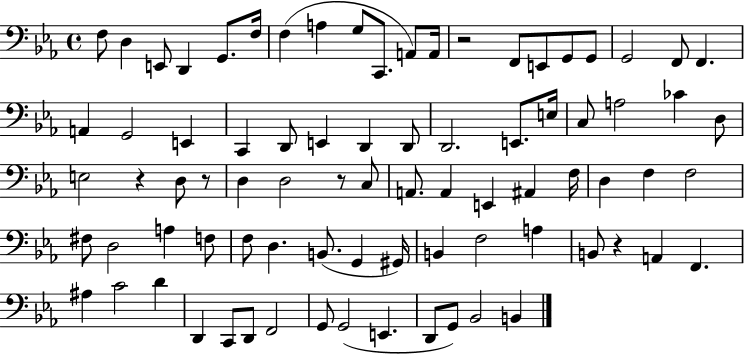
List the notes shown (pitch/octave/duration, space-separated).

F3/e D3/q E2/e D2/q G2/e. F3/s F3/q A3/q G3/e C2/e. A2/e A2/s R/h F2/e E2/e G2/e G2/e G2/h F2/e F2/q. A2/q G2/h E2/q C2/q D2/e E2/q D2/q D2/e D2/h. E2/e. E3/s C3/e A3/h Cb4/q D3/e E3/h R/q D3/e R/e D3/q D3/h R/e C3/e A2/e. A2/q E2/q A#2/q F3/s D3/q F3/q F3/h F#3/e D3/h A3/q F3/e F3/e D3/q. B2/e. G2/q G#2/s B2/q F3/h A3/q B2/e R/q A2/q F2/q. A#3/q C4/h D4/q D2/q C2/e D2/e F2/h G2/e G2/h E2/q. D2/e G2/e Bb2/h B2/q